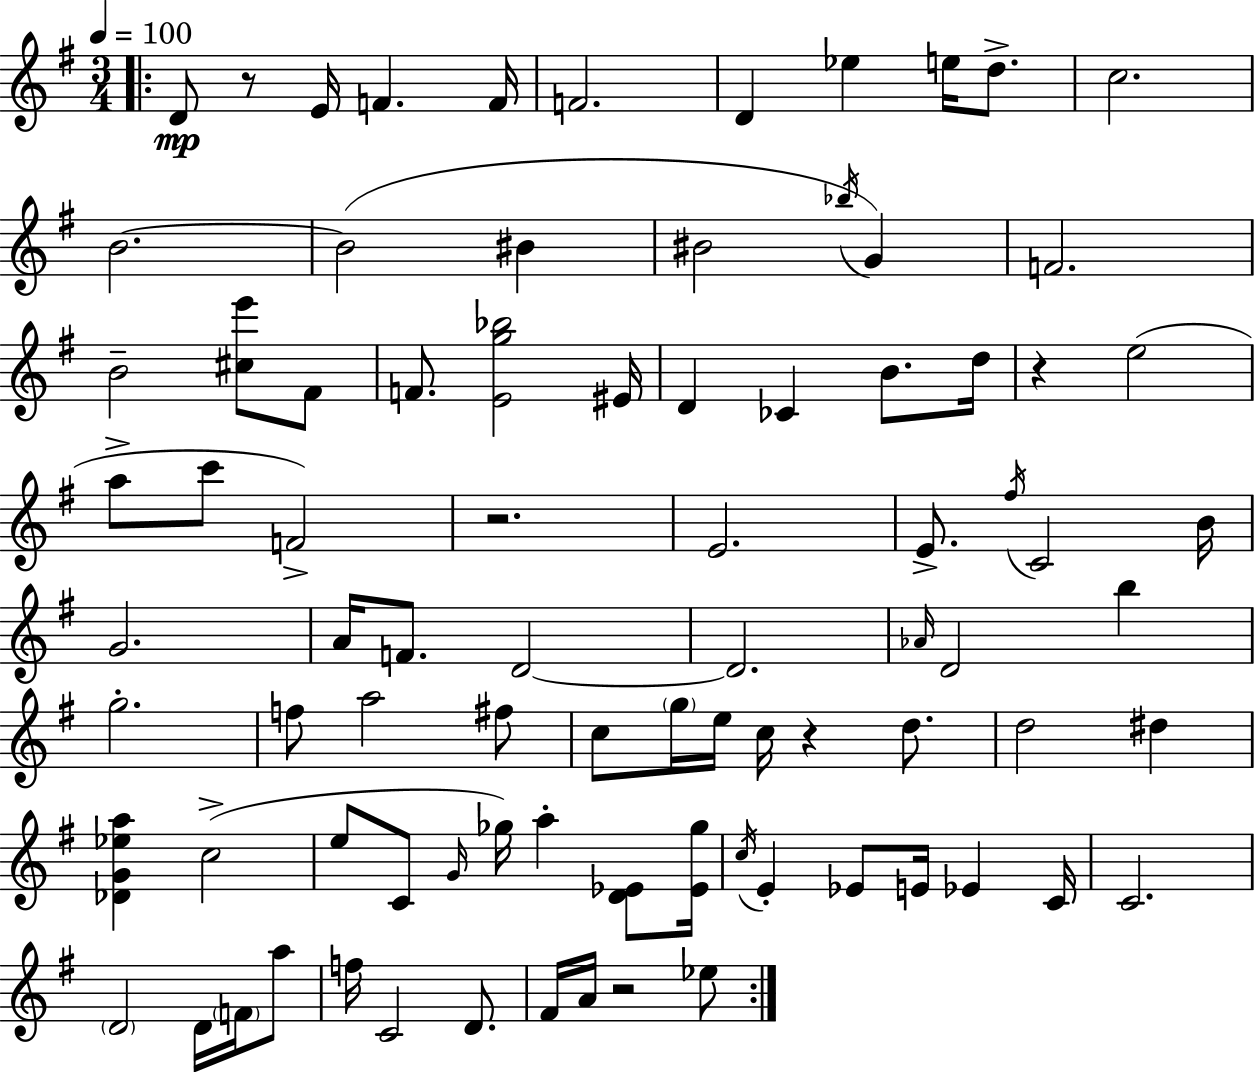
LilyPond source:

{
  \clef treble
  \numericTimeSignature
  \time 3/4
  \key e \minor
  \tempo 4 = 100
  \repeat volta 2 { \bar ".|:" d'8\mp r8 e'16 f'4. f'16 | f'2. | d'4 ees''4 e''16 d''8.-> | c''2. | \break b'2.~ | b'2( bis'4 | bis'2 \acciaccatura { bes''16 }) g'4 | f'2. | \break b'2-- <cis'' e'''>8 fis'8 | f'8. <e' g'' bes''>2 eis'16 | d'4 ces'4 b'8. d''16 | r4 e''2( | \break a''8-> c'''8 f'2->) | r2. | e'2. | e'8.-> \acciaccatura { fis''16 } c'2 b'16 | \break g'2. | a'16 f'8. d'2~ | d'2. | \grace { aes'16 } d'2 b''4 | \break g''2.-. | f''8 a''2 fis''8 | c''8 \parenthesize g''16 e''16 c''16 r4 d''8. | d''2 dis''4 | \break <des' g' ees'' a''>4 c''2->( | e''8 c'8 \grace { g'16 } ges''16) a''4-. <d' ees'>8 <ees' ges''>16 | \acciaccatura { c''16 } e'4-. ees'8 e'16 ees'4 c'16 | c'2. | \break \parenthesize d'2 d'16 \parenthesize f'16 a''8 | f''16 c'2 d'8. | fis'16 a'16 r2 ees''8 | }
}